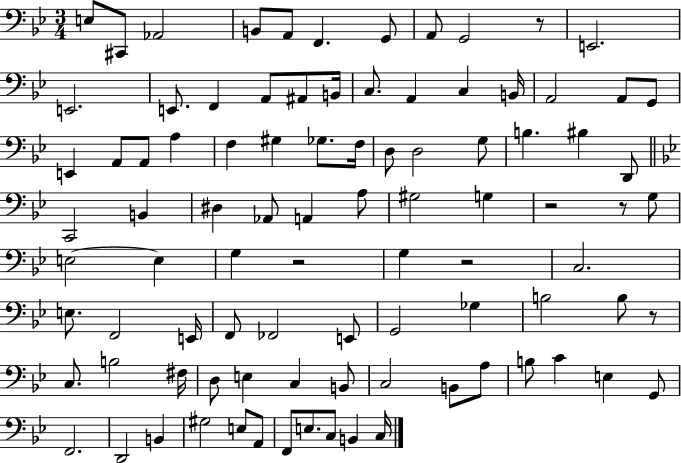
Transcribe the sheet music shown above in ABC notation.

X:1
T:
M:3/4
L:1/8
K:Bb clef=bass
=E, ^C,, _A,,4 | =B,, A,, F,,3 G,, | A,, G,,4 z | =E,,6 |
=E,,6 | =E,,3/2 F,,2 A,, ^A,, =B,,/2 | C,3/2 A,,2 C,2 =B,,/2 | A,,4 A,, G,, |
=E,,2 A,, A,, A,2 | F,2 ^G,2 _G,3/2 F,/2 | D, D,4 G, | =B,3 ^B,2 D,, ||
K:Bb clef=bass
C,,4 =B,,2 | ^D,2 _A,, =A,,2 =A, | ^G,4 =G,2 | z4 z G, |
=E,4- =E,2 | G,2 z4 | G,2 z4 | C,6 |
=E,3/2 F,,4 =E,,/2 | F,, _F,,4 =E,, | G,,4 _G,2 | =B,4 =B, z |
C,3/2 =B,4 ^F,/2 | D, =E,2 C,2 =B,, | C,4 =B,, A, | =B, C2 =E,2 G,, |
F,,6 | D,,4 =B,,2 | ^G,4 =E, A,, | F,, =E,3/2 C, =B,,2 C,/2 |]